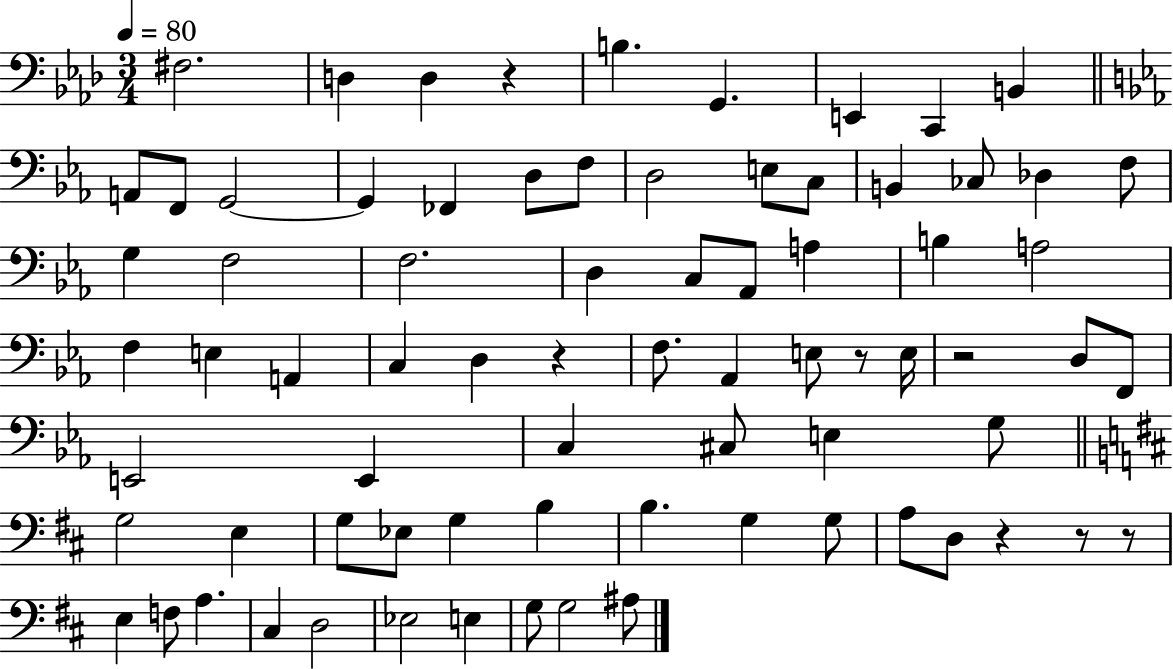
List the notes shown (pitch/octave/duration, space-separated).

F#3/h. D3/q D3/q R/q B3/q. G2/q. E2/q C2/q B2/q A2/e F2/e G2/h G2/q Fb2/q D3/e F3/e D3/h E3/e C3/e B2/q Cb3/e Db3/q F3/e G3/q F3/h F3/h. D3/q C3/e Ab2/e A3/q B3/q A3/h F3/q E3/q A2/q C3/q D3/q R/q F3/e. Ab2/q E3/e R/e E3/s R/h D3/e F2/e E2/h E2/q C3/q C#3/e E3/q G3/e G3/h E3/q G3/e Eb3/e G3/q B3/q B3/q. G3/q G3/e A3/e D3/e R/q R/e R/e E3/q F3/e A3/q. C#3/q D3/h Eb3/h E3/q G3/e G3/h A#3/e